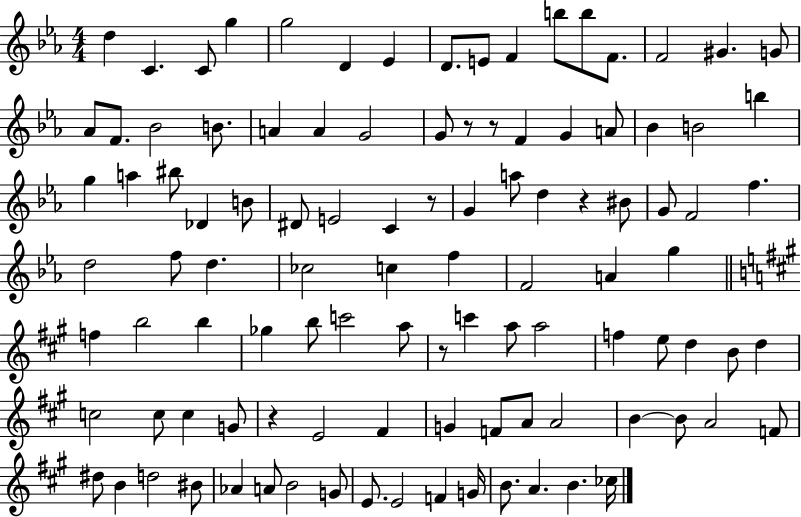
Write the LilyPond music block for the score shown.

{
  \clef treble
  \numericTimeSignature
  \time 4/4
  \key ees \major
  d''4 c'4. c'8 g''4 | g''2 d'4 ees'4 | d'8. e'8 f'4 b''8 b''8 f'8. | f'2 gis'4. g'8 | \break aes'8 f'8. bes'2 b'8. | a'4 a'4 g'2 | g'8 r8 r8 f'4 g'4 a'8 | bes'4 b'2 b''4 | \break g''4 a''4 bis''8 des'4 b'8 | dis'8 e'2 c'4 r8 | g'4 a''8 d''4 r4 bis'8 | g'8 f'2 f''4. | \break d''2 f''8 d''4. | ces''2 c''4 f''4 | f'2 a'4 g''4 | \bar "||" \break \key a \major f''4 b''2 b''4 | ges''4 b''8 c'''2 a''8 | r8 c'''4 a''8 a''2 | f''4 e''8 d''4 b'8 d''4 | \break c''2 c''8 c''4 g'8 | r4 e'2 fis'4 | g'4 f'8 a'8 a'2 | b'4~ b'8 a'2 f'8 | \break dis''8 b'4 d''2 bis'8 | aes'4 a'8 b'2 g'8 | e'8. e'2 f'4 g'16 | b'8. a'4. b'4. ces''16 | \break \bar "|."
}